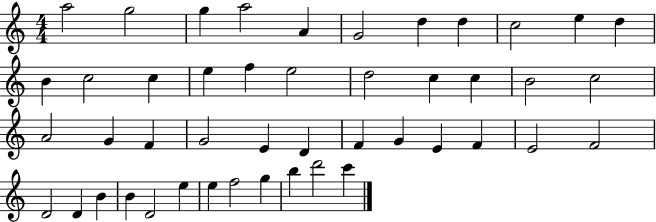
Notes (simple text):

A5/h G5/h G5/q A5/h A4/q G4/h D5/q D5/q C5/h E5/q D5/q B4/q C5/h C5/q E5/q F5/q E5/h D5/h C5/q C5/q B4/h C5/h A4/h G4/q F4/q G4/h E4/q D4/q F4/q G4/q E4/q F4/q E4/h F4/h D4/h D4/q B4/q B4/q D4/h E5/q E5/q F5/h G5/q B5/q D6/h C6/q